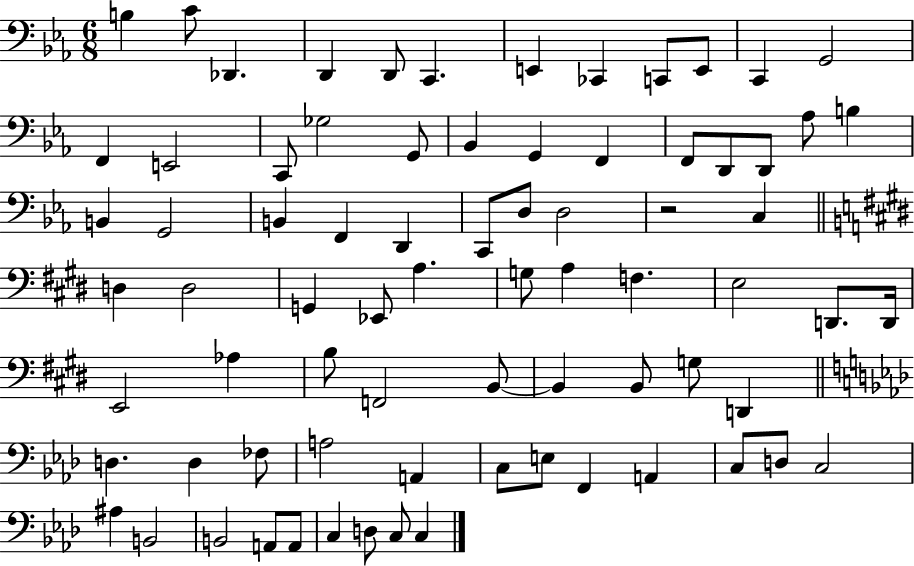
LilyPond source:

{
  \clef bass
  \numericTimeSignature
  \time 6/8
  \key ees \major
  b4 c'8 des,4. | d,4 d,8 c,4. | e,4 ces,4 c,8 e,8 | c,4 g,2 | \break f,4 e,2 | c,8 ges2 g,8 | bes,4 g,4 f,4 | f,8 d,8 d,8 aes8 b4 | \break b,4 g,2 | b,4 f,4 d,4 | c,8 d8 d2 | r2 c4 | \break \bar "||" \break \key e \major d4 d2 | g,4 ees,8 a4. | g8 a4 f4. | e2 d,8. d,16 | \break e,2 aes4 | b8 f,2 b,8~ | b,4 b,8 g8 d,4 | \bar "||" \break \key f \minor d4. d4 fes8 | a2 a,4 | c8 e8 f,4 a,4 | c8 d8 c2 | \break ais4 b,2 | b,2 a,8 a,8 | c4 d8 c8 c4 | \bar "|."
}